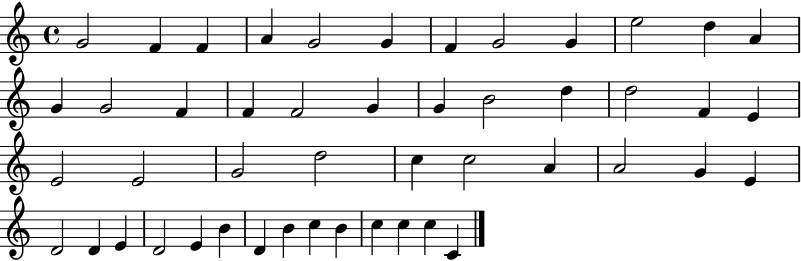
{
  \clef treble
  \time 4/4
  \defaultTimeSignature
  \key c \major
  g'2 f'4 f'4 | a'4 g'2 g'4 | f'4 g'2 g'4 | e''2 d''4 a'4 | \break g'4 g'2 f'4 | f'4 f'2 g'4 | g'4 b'2 d''4 | d''2 f'4 e'4 | \break e'2 e'2 | g'2 d''2 | c''4 c''2 a'4 | a'2 g'4 e'4 | \break d'2 d'4 e'4 | d'2 e'4 b'4 | d'4 b'4 c''4 b'4 | c''4 c''4 c''4 c'4 | \break \bar "|."
}